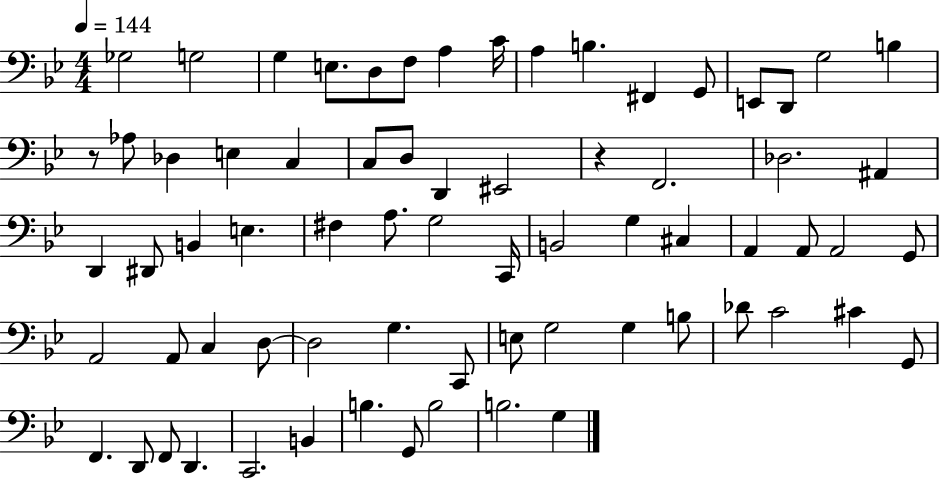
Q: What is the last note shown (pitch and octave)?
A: G3